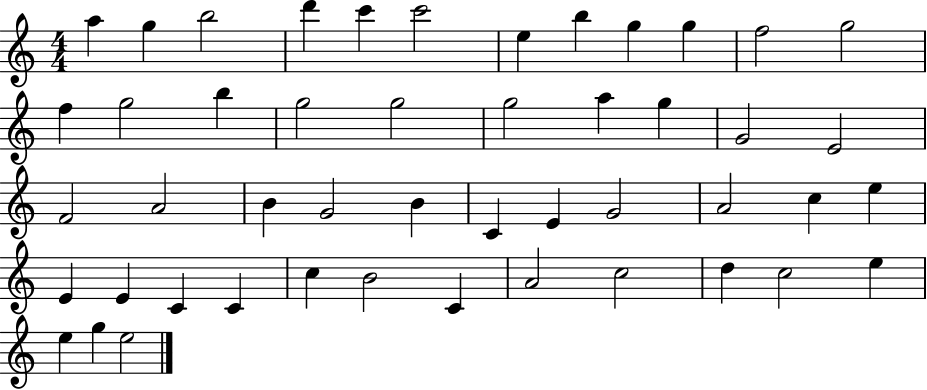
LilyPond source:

{
  \clef treble
  \numericTimeSignature
  \time 4/4
  \key c \major
  a''4 g''4 b''2 | d'''4 c'''4 c'''2 | e''4 b''4 g''4 g''4 | f''2 g''2 | \break f''4 g''2 b''4 | g''2 g''2 | g''2 a''4 g''4 | g'2 e'2 | \break f'2 a'2 | b'4 g'2 b'4 | c'4 e'4 g'2 | a'2 c''4 e''4 | \break e'4 e'4 c'4 c'4 | c''4 b'2 c'4 | a'2 c''2 | d''4 c''2 e''4 | \break e''4 g''4 e''2 | \bar "|."
}